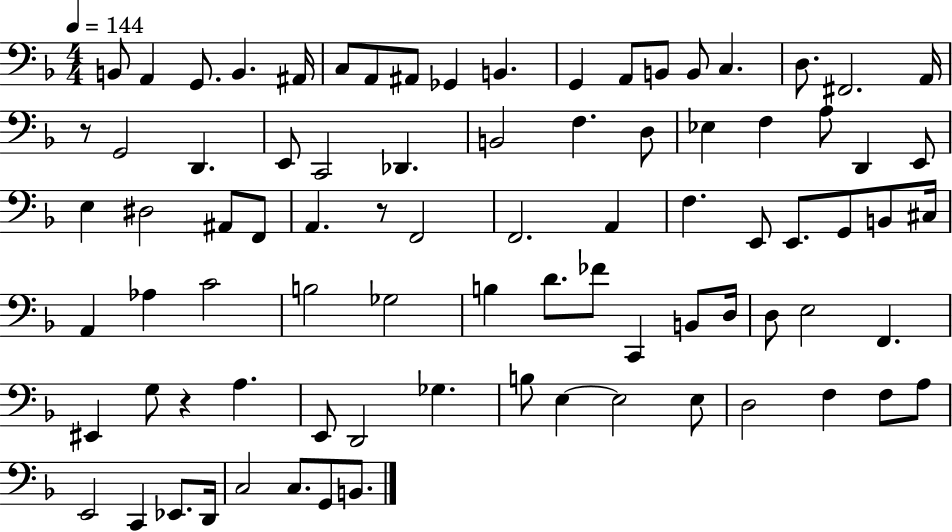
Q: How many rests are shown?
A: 3